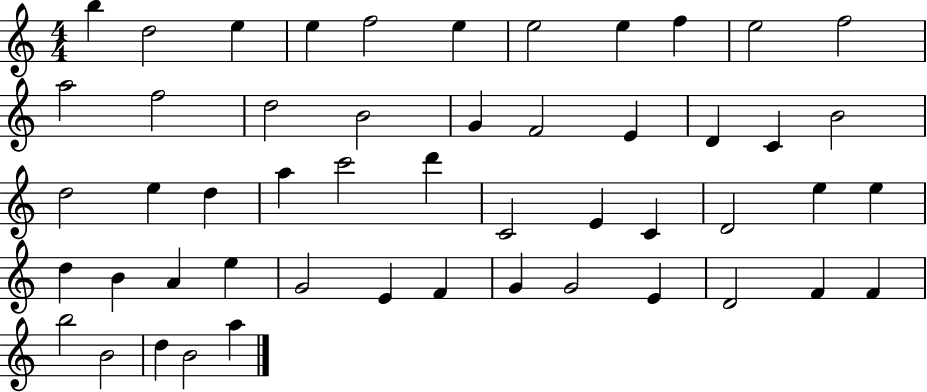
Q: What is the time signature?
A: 4/4